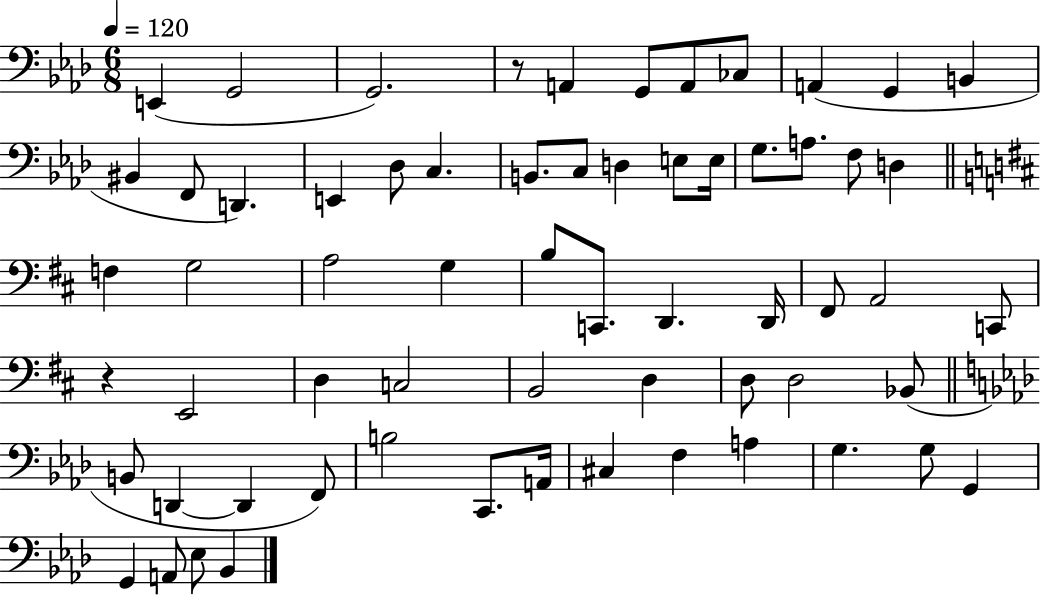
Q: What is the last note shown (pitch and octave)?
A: Bb2